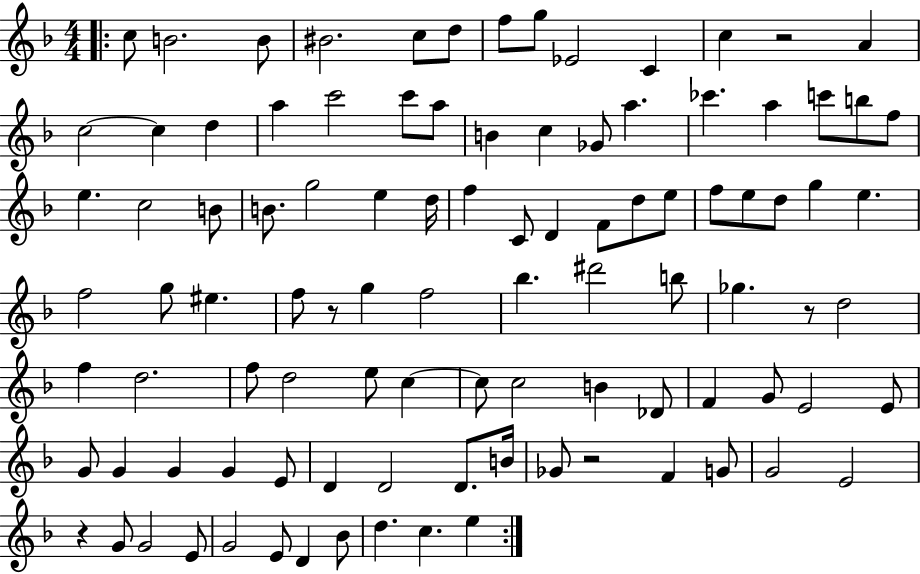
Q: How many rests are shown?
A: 5